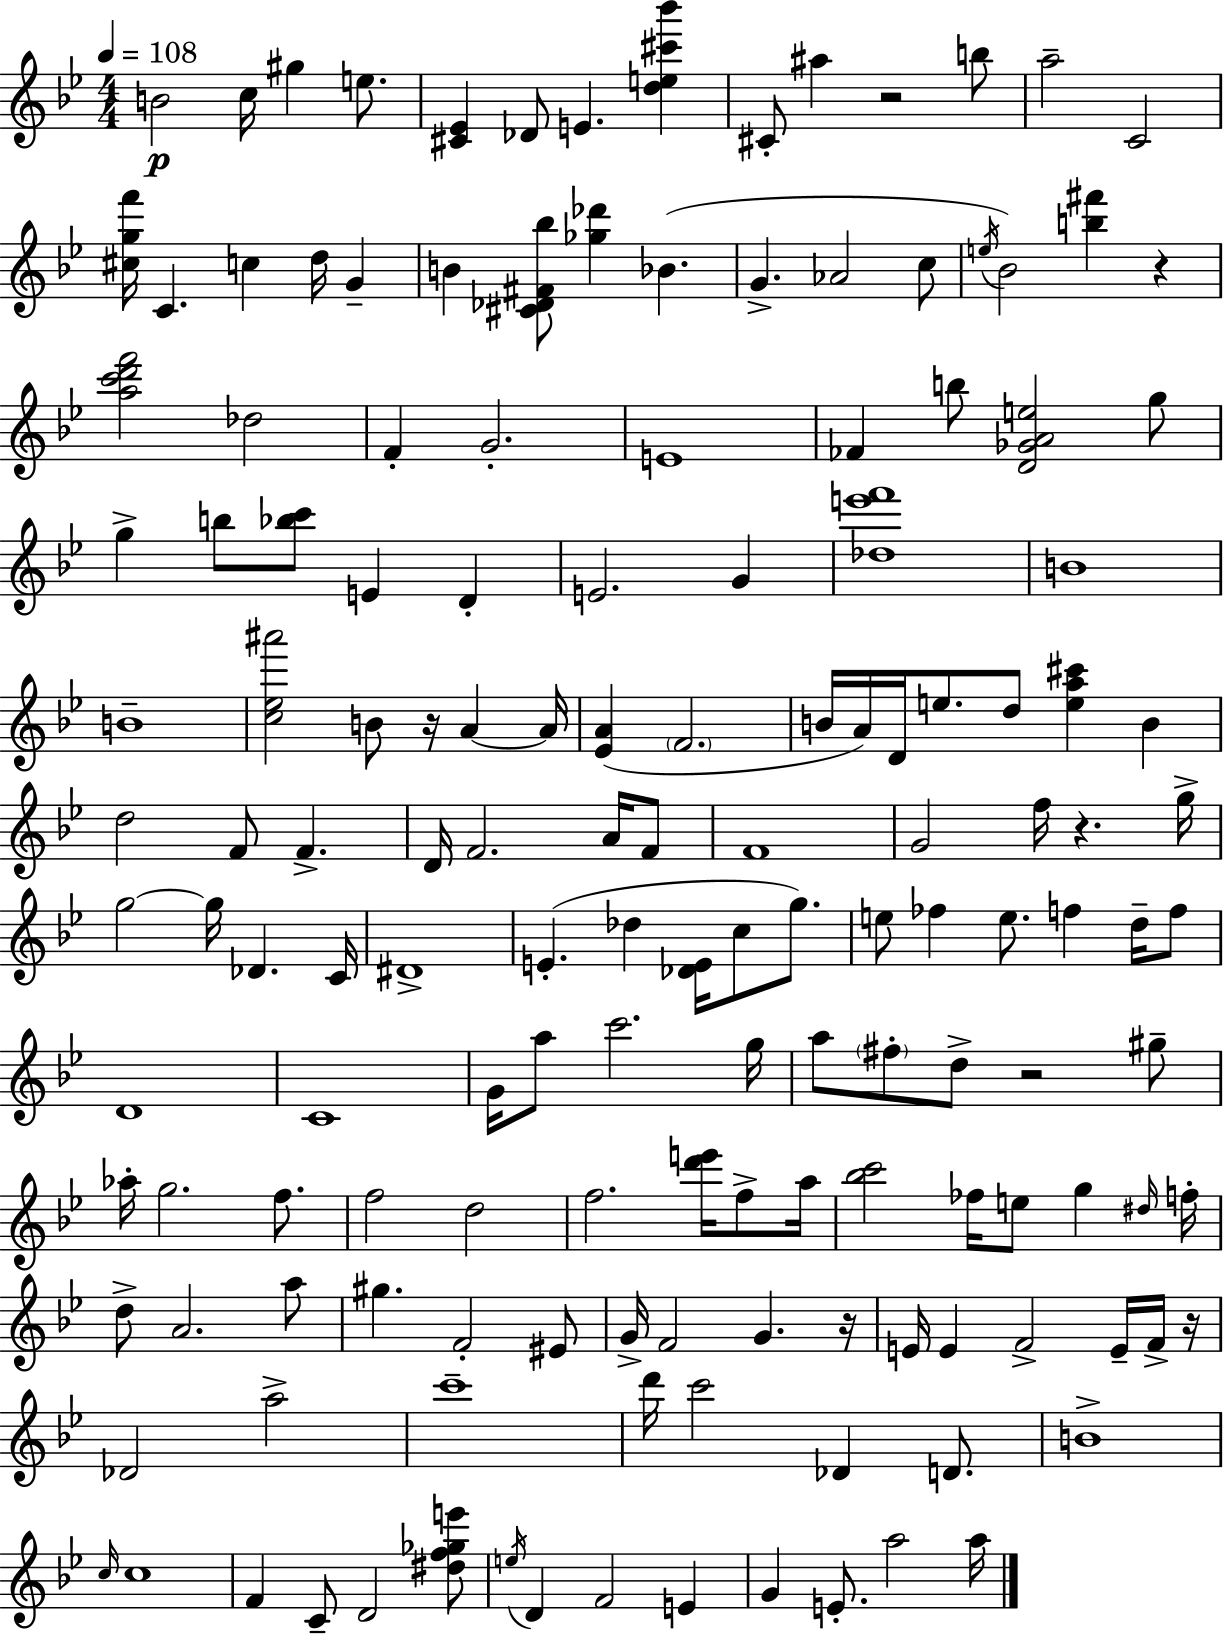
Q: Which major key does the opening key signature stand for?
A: Bb major